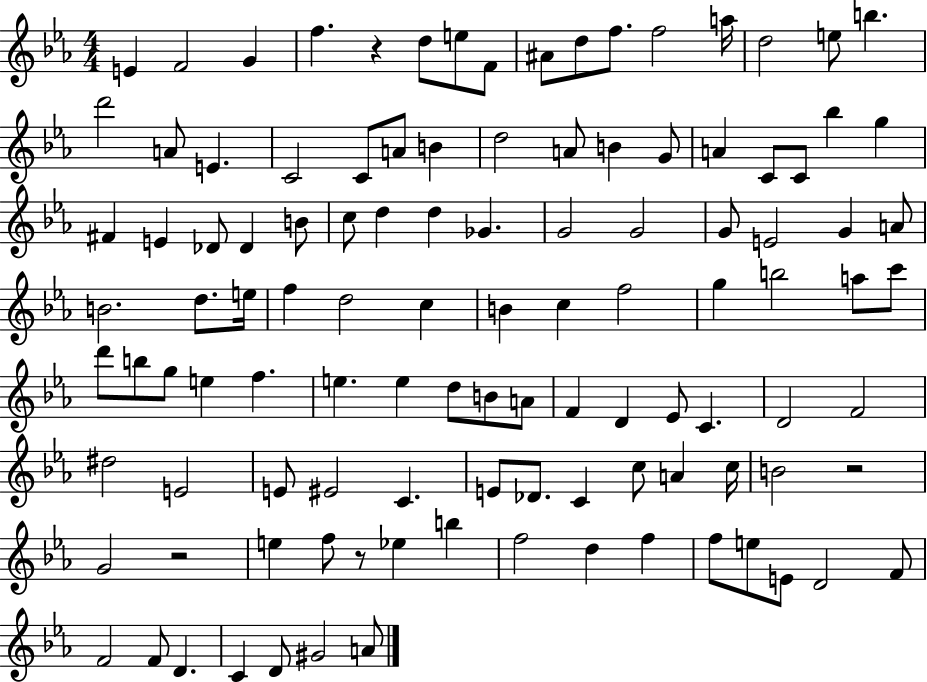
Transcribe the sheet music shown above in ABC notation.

X:1
T:
M:4/4
L:1/8
K:Eb
=E2 F4 G2 | f3 z2 d =e F | ^A d f3/2 f4 =a/2 | d4 =e =b3 |
d'4 =A =E3 | C4 C =A =B2 | d4 =A =B2 G | =A2 C C b2 g2 |
^F2 =E2 _D _D2 =B | c d2 d2 _G3 | G4 G4 | G =E4 G2 =A |
=B6 d3/2 =e/2 | f2 d4 c2 | =B2 c2 f4 | g2 =b4 =a c' |
d' =b g =e2 f3 | =e3 =e2 d =B =A | F2 D2 E C3 | D4 F4 |
^d4 =E4 | =E ^E4 C3 | =E _D3/2 C2 c =A2 c/2 | =B4 z4 |
G4 z4 | =e2 f z _e2 =b2 | f4 d2 f2 | f =e =E D4 F |
F4 F D3 | C2 D ^G4 =A |]